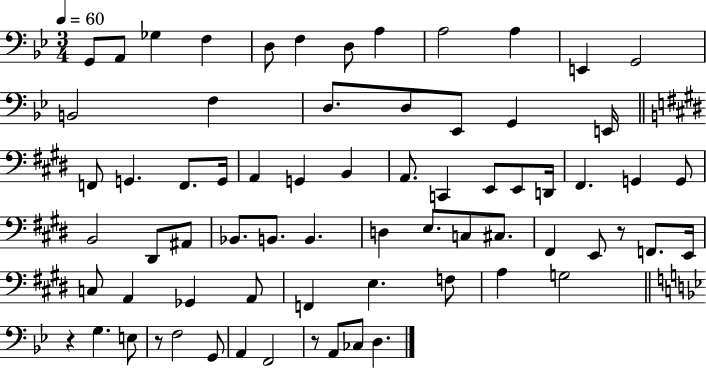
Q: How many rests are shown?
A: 4